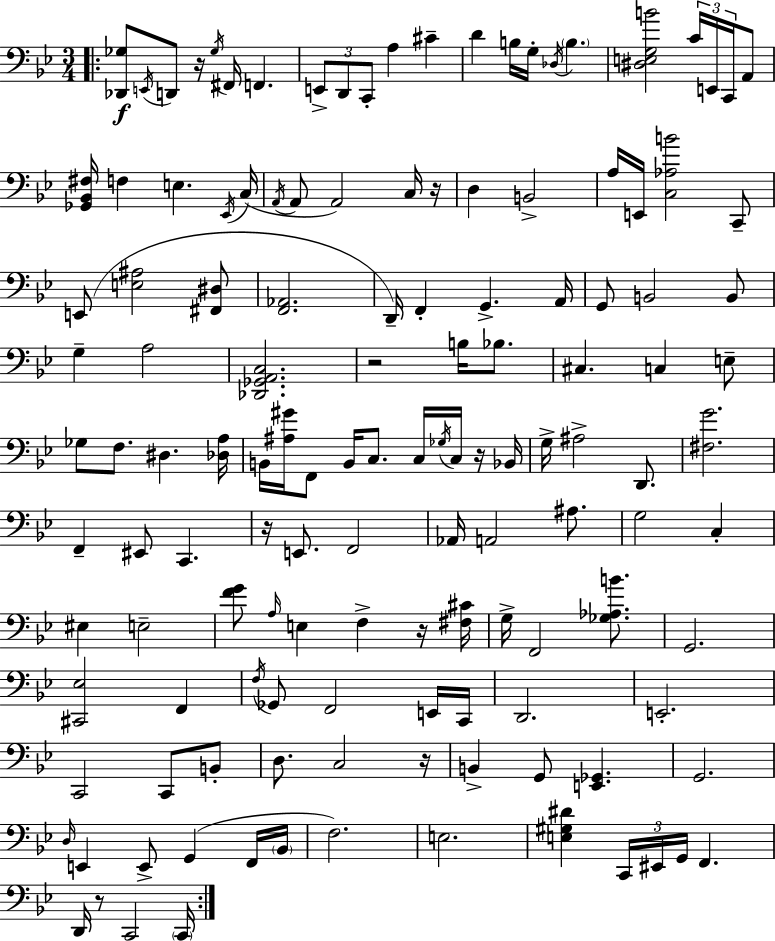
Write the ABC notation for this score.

X:1
T:
M:3/4
L:1/8
K:Gm clef=bass
|: !f![_D,,_G,] {/=E,,/2} =D,, z/2 {/_G,/2} ^F,,/2 =F,,3 | (3!accent!=E,, D,, .C,, A,2 !tenuto!^C2 | D2 =B,/2 .G,/2 {/_D,/2} =B,3 | [^D,=E,G,=B]4 (3C/2 =E,,/2 C,,/2 A,, |
[_G,,B,,^F,]/2 =F,2 =E,3 {/_E,,/2} (C,/2 | {/A,,/2} A,, A,,4) C,/2 z/2 | D,2 !accent!=B,,4 | A,/2 =E,,/2 [C,_A,=B]4 !tenuto!C,, |
(=E,, [=E,^A,]4 [^F,,^D,] | [F,,_A,,]6 | !tenuto!D,,/2) .F,,2 !accent!G,,3 A,,/2 | G,, =B,,4 =B,, |
!tenuto!G,2 A,4 | [_D,,_G,,A,,C,]6 | z4 =B,/2 _B,3/2 | ^C,3 =C,2 !tenuto!=E, |
_G, F,3/2 ^D,3 [_D,A,]/2 | =B,,/2 [^A,^G]/2 F,, =B,,/2 C,3/2 C,/2 {/_G,/2} C,/2 z/2 _B,,/2 | !accent!G,/2 !accent!^A,4 D,,3/2 | [^F,G]6 |
!tenuto!F,,2 ^E,, C,,3 | z/2 =E,,3/2 F,,4 | _A,,/2 =A,,4 ^A,3/2 | G,4 .C,2 |
^E,2 !tenuto!=E,4 | [FG] {A,/2} =E,2 !accent!F,2 z/2 [^F,^C]/2 | !accent!G,/2 F,,4 [_G,_A,=B]3/2 | G,,6 |
[^C,,E,]4 F,,2 | {/F,/2} _G,, F,,4 =E,,/2 C,,/2 | D,,6 | .=E,,6 |
C,,4 C,, .=B,, | D,3/2 C,4 z/2 | !accent!=B,,2 G,, [=E,,_G,,]3 | G,,6 |
{D,/2} =E,,2 !accent!=E,, (G,,2 F,,/2 B,,/2 | F,6) | =E,6 | [=E,^G,^D]2 (3C,,/2 ^E,,/2 =G,,/2 F,,3 |
D,,/2 z C,,4 C,,/2 :|